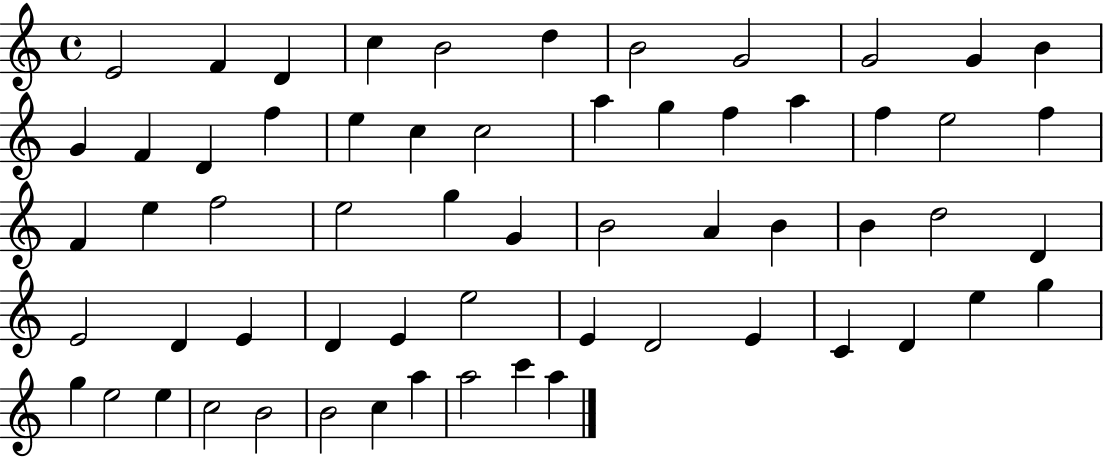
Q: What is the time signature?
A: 4/4